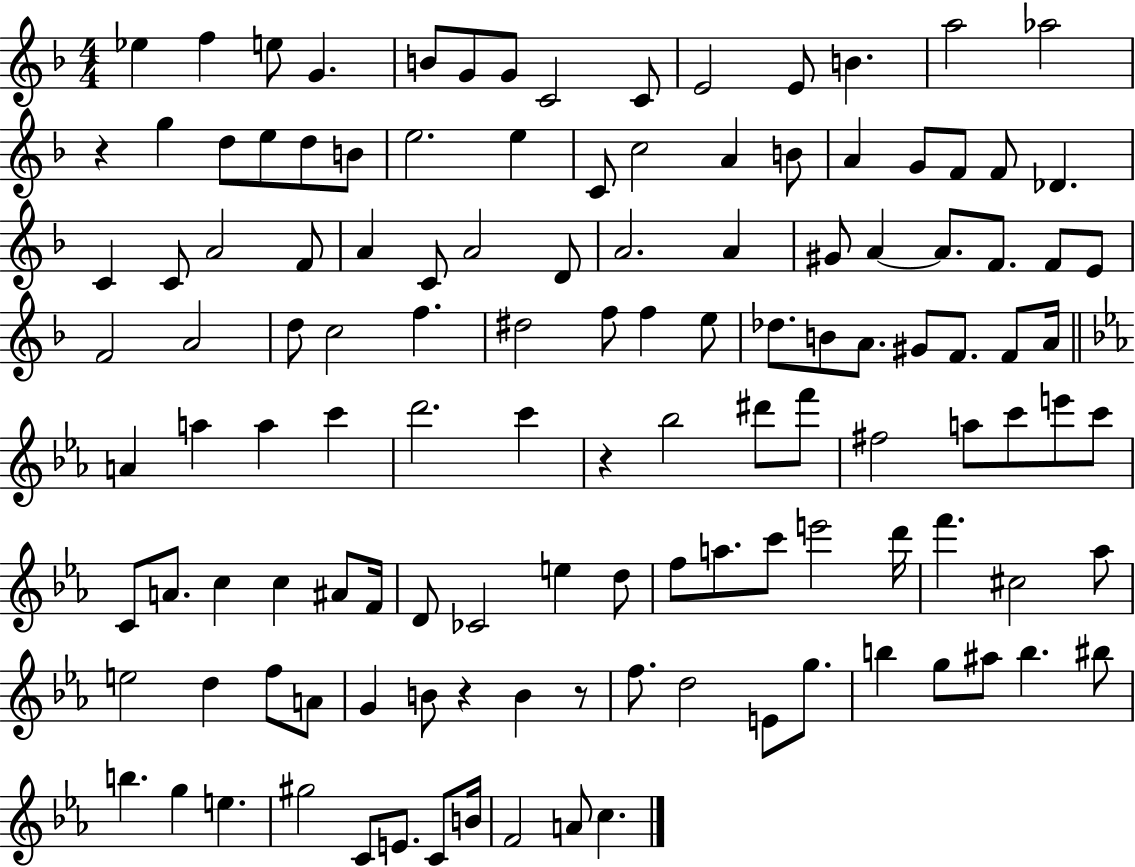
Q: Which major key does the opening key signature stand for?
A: F major